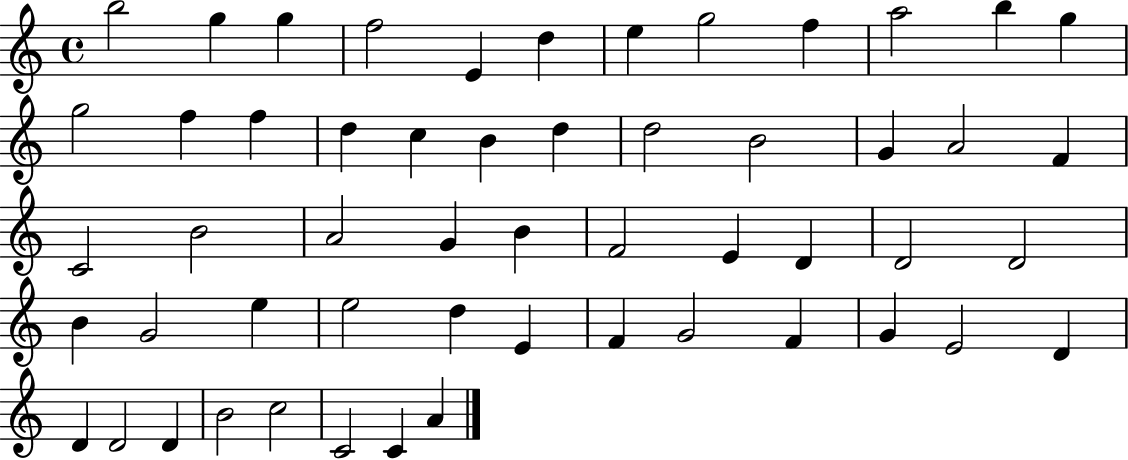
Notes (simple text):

B5/h G5/q G5/q F5/h E4/q D5/q E5/q G5/h F5/q A5/h B5/q G5/q G5/h F5/q F5/q D5/q C5/q B4/q D5/q D5/h B4/h G4/q A4/h F4/q C4/h B4/h A4/h G4/q B4/q F4/h E4/q D4/q D4/h D4/h B4/q G4/h E5/q E5/h D5/q E4/q F4/q G4/h F4/q G4/q E4/h D4/q D4/q D4/h D4/q B4/h C5/h C4/h C4/q A4/q